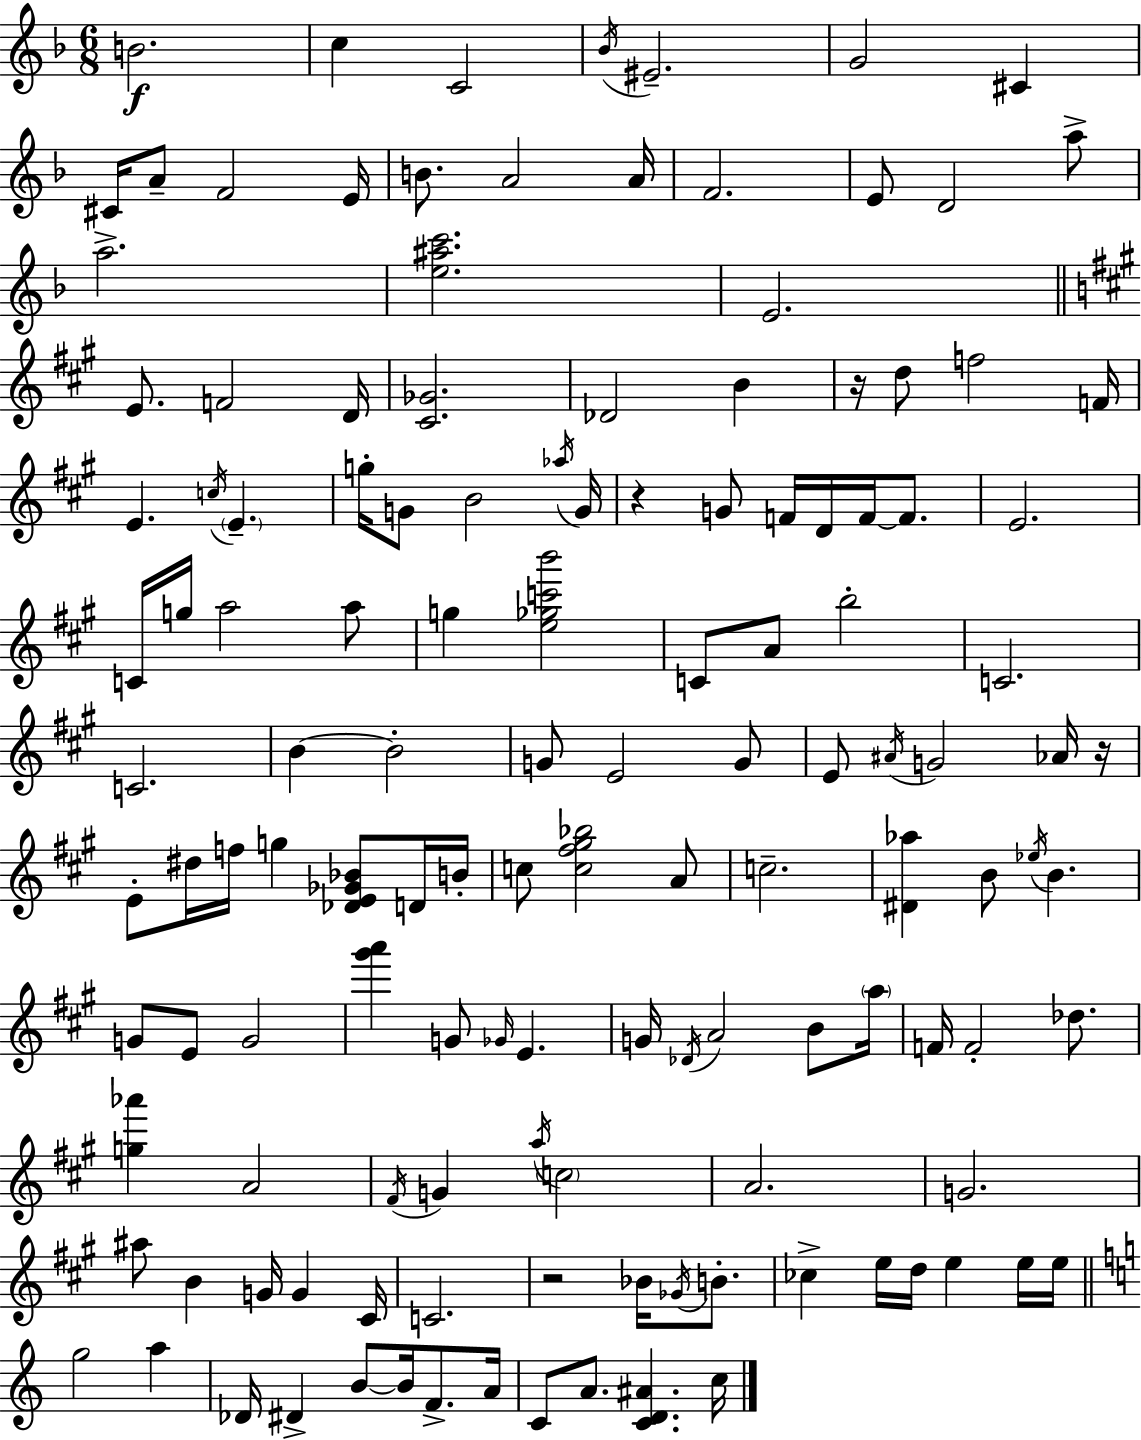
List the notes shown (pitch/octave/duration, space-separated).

B4/h. C5/q C4/h {Bb4/s} E#4/h. G4/h C#4/q C#4/s A4/e F4/h E4/s B4/e. A4/h A4/s F4/h. E4/e D4/h A5/e A5/h. [E5,A#5,C6]/h. E4/h. E4/e. F4/h D4/s [C#4,Gb4]/h. Db4/h B4/q R/s D5/e F5/h F4/s E4/q. {C5/s} E4/q. G5/s G4/e B4/h {Ab5/s} G4/s R/q G4/e F4/s D4/s F4/s F4/e. E4/h. C4/s G5/s A5/h A5/e G5/q [E5,Gb5,C6,B6]/h C4/e A4/e B5/h C4/h. C4/h. B4/q B4/h G4/e E4/h G4/e E4/e {A#4/s} G4/h Ab4/s R/s E4/e D#5/s F5/s G5/q [Db4,E4,Gb4,Bb4]/e D4/s B4/s C5/e [C5,F#5,G#5,Bb5]/h A4/e C5/h. [D#4,Ab5]/q B4/e {Eb5/s} B4/q. G4/e E4/e G4/h [G#6,A6]/q G4/e {Gb4/s} E4/q. G4/s {Db4/s} A4/h B4/e A5/s F4/s F4/h Db5/e. [G5,Ab6]/q A4/h {F#4/s} G4/q {A5/s} C5/h A4/h. G4/h. A#5/e B4/q G4/s G4/q C#4/s C4/h. R/h Bb4/s {Gb4/s} B4/e. Cb5/q E5/s D5/s E5/q E5/s E5/s G5/h A5/q Db4/s D#4/q B4/e B4/s F4/e. A4/s C4/e A4/e. [C4,D4,A#4]/q. C5/s